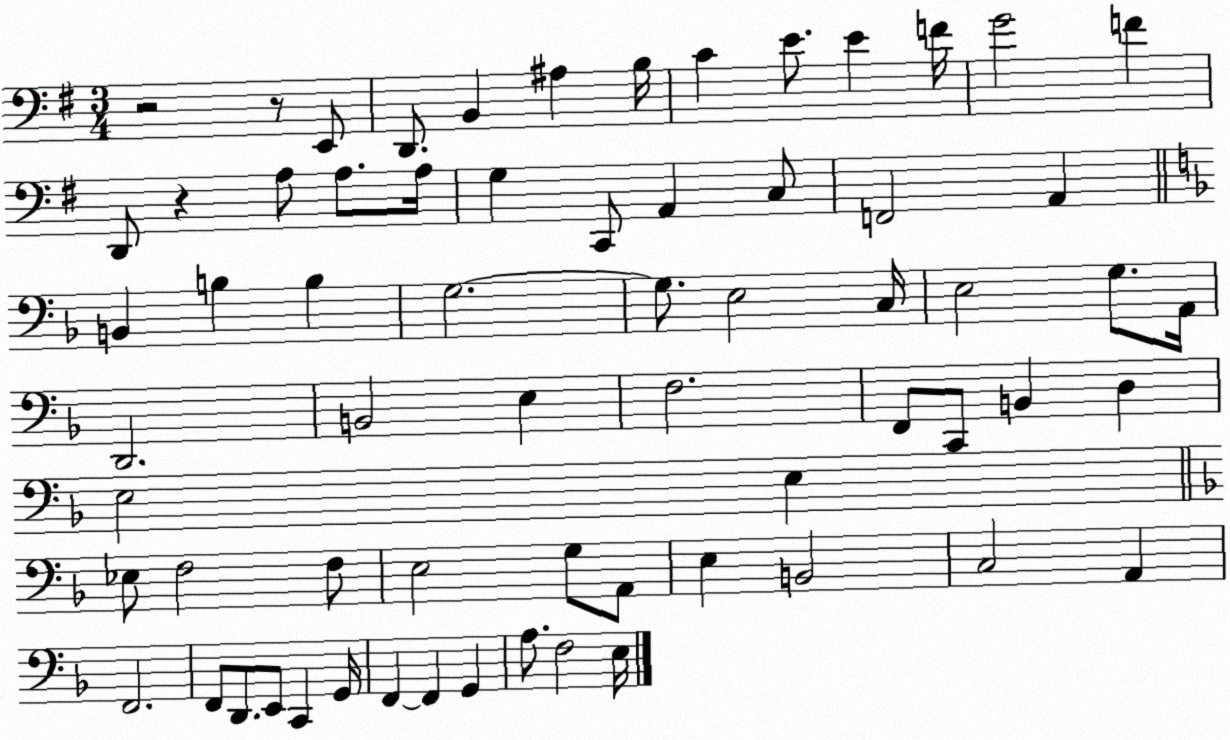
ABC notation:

X:1
T:
M:3/4
L:1/8
K:G clef=bass
z4 z E,, | D,,3/2 B,,2 ^A,2 B,/2 | C2 E3/2 E2 =F/2 | G4 =F2 |
D,, z2 A, A,3/2 A,/2 | G,2 C,, A,,2 C, | =F,,4 A,,2 ||
K:Dm clef=bass
=B,,2 =B,2 =B,2 | G,6- | G,3/2 E,4 C,/2 | E,4 G,3/2 A,,/2 |
D,,6 | =B,,4 E,2 | F,6 | F,, C,, =B,,2 D,2 |
E,4 E,2 ||
K:F clef=bass
_E, F,4 F, | E,4 G, A,, | E,2 =B,,4 | C,4 A,,2 |
F,,6 | F,, D,,3/2 E,, C,,2 G,,/2 | F,,2- F,,2 G,,2 | A,3/2 F,4 E,/2 |]